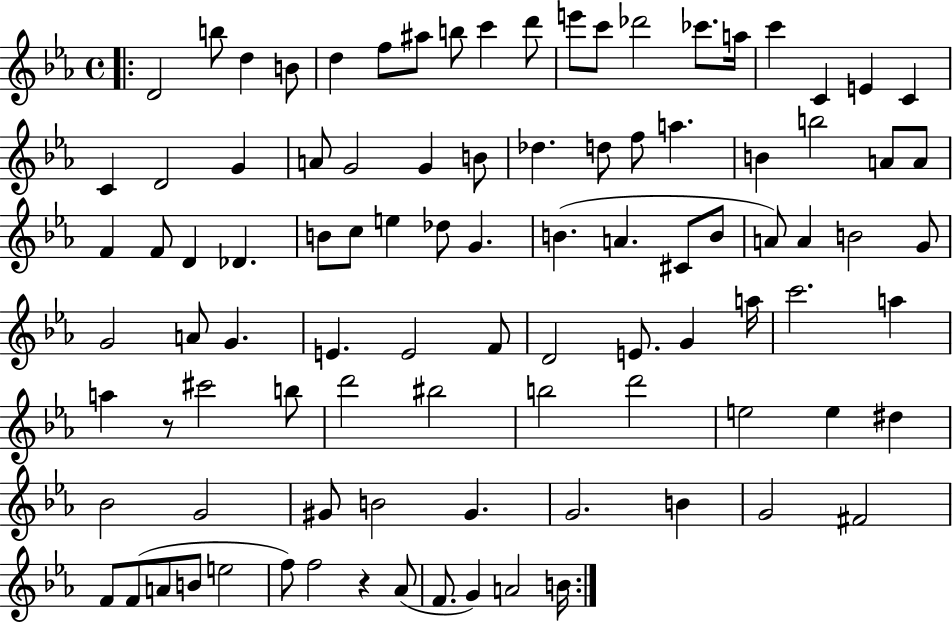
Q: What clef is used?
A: treble